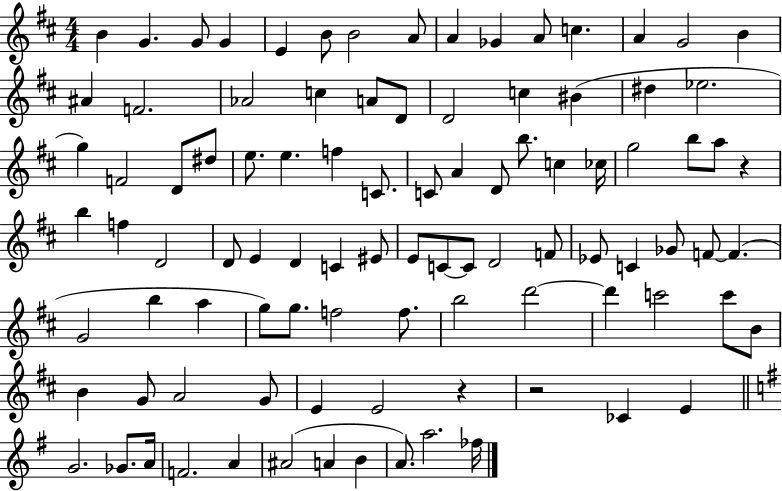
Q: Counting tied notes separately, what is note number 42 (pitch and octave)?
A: B5